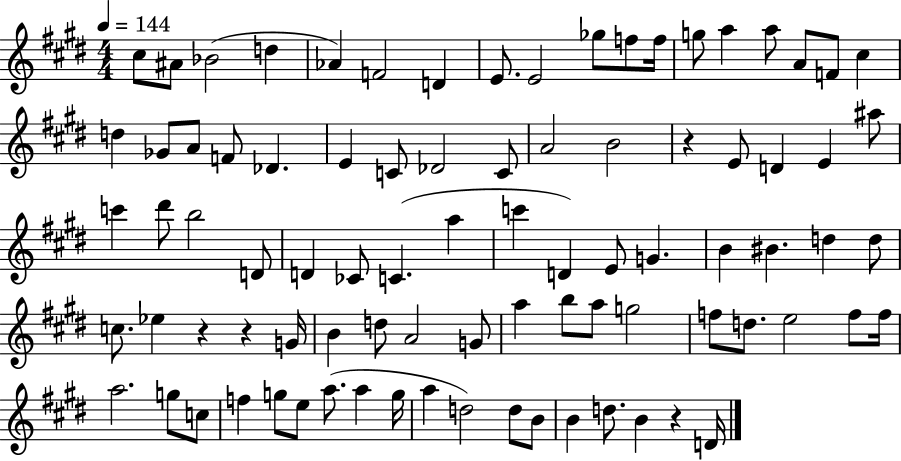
{
  \clef treble
  \numericTimeSignature
  \time 4/4
  \key e \major
  \tempo 4 = 144
  cis''8 ais'8 bes'2( d''4 | aes'4) f'2 d'4 | e'8. e'2 ges''8 f''8 f''16 | g''8 a''4 a''8 a'8 f'8 cis''4 | \break d''4 ges'8 a'8 f'8 des'4. | e'4 c'8 des'2 c'8 | a'2 b'2 | r4 e'8 d'4 e'4 ais''8 | \break c'''4 dis'''8 b''2 d'8 | d'4 ces'8 c'4.( a''4 | c'''4 d'4) e'8 g'4. | b'4 bis'4. d''4 d''8 | \break c''8. ees''4 r4 r4 g'16 | b'4 d''8 a'2 g'8 | a''4 b''8 a''8 g''2 | f''8 d''8. e''2 f''8 f''16 | \break a''2. g''8 c''8 | f''4 g''8 e''8 a''8.( a''4 g''16 | a''4 d''2) d''8 b'8 | b'4 d''8. b'4 r4 d'16 | \break \bar "|."
}